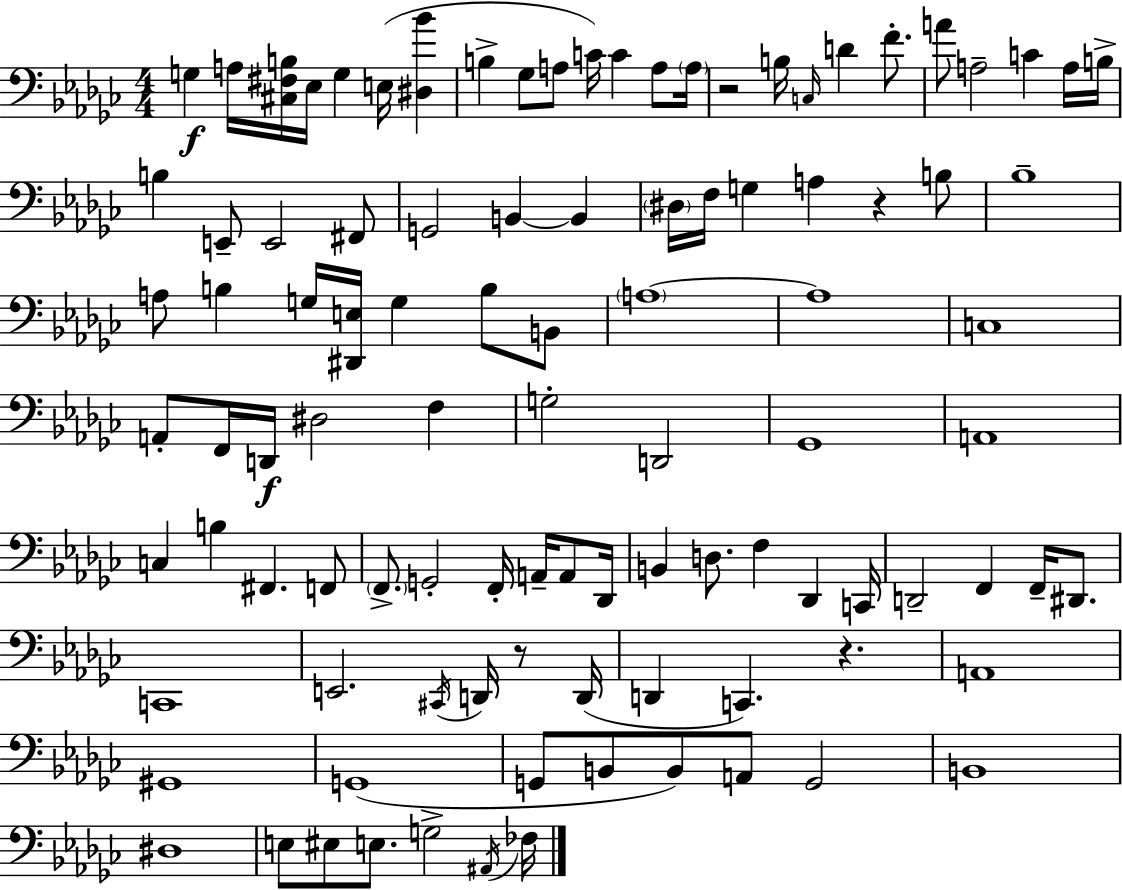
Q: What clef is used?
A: bass